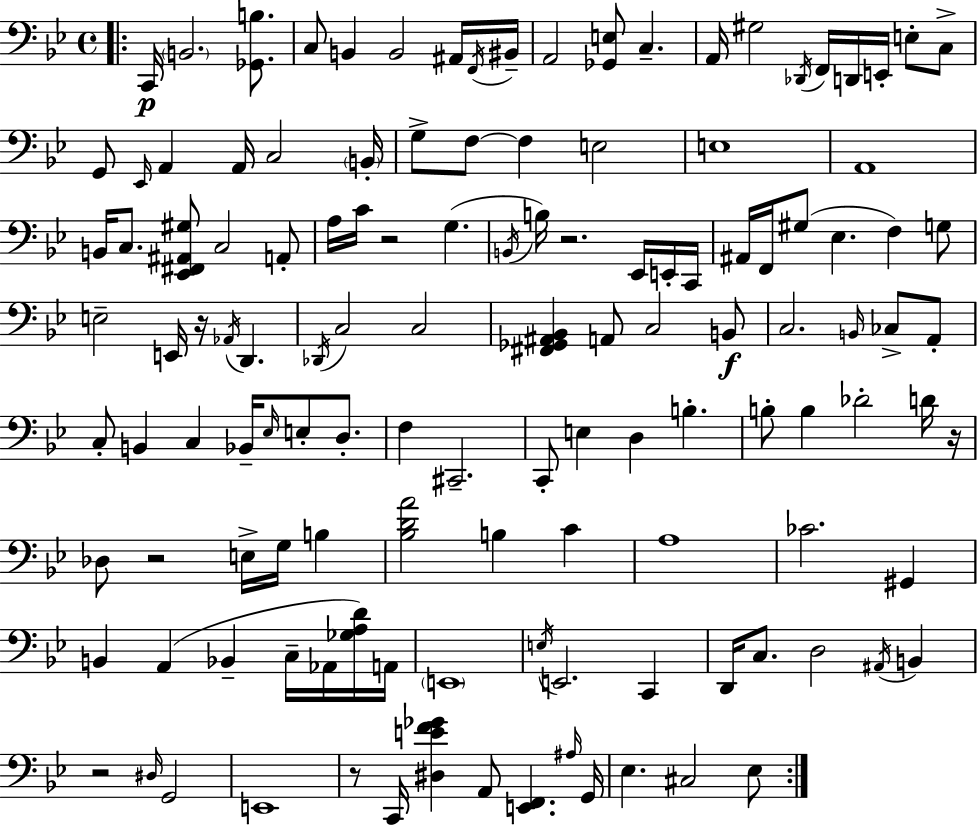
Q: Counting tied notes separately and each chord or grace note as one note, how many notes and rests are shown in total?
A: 128